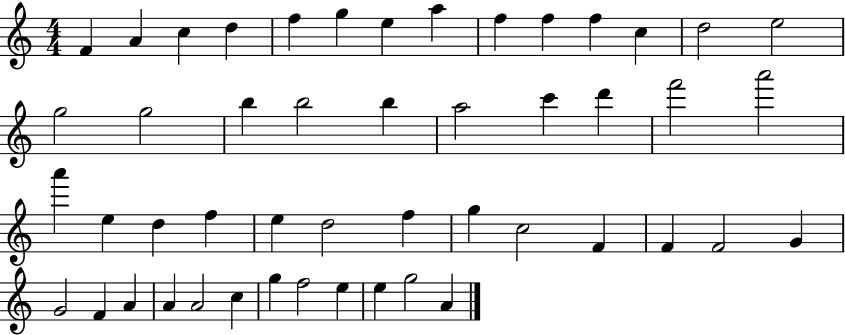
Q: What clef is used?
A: treble